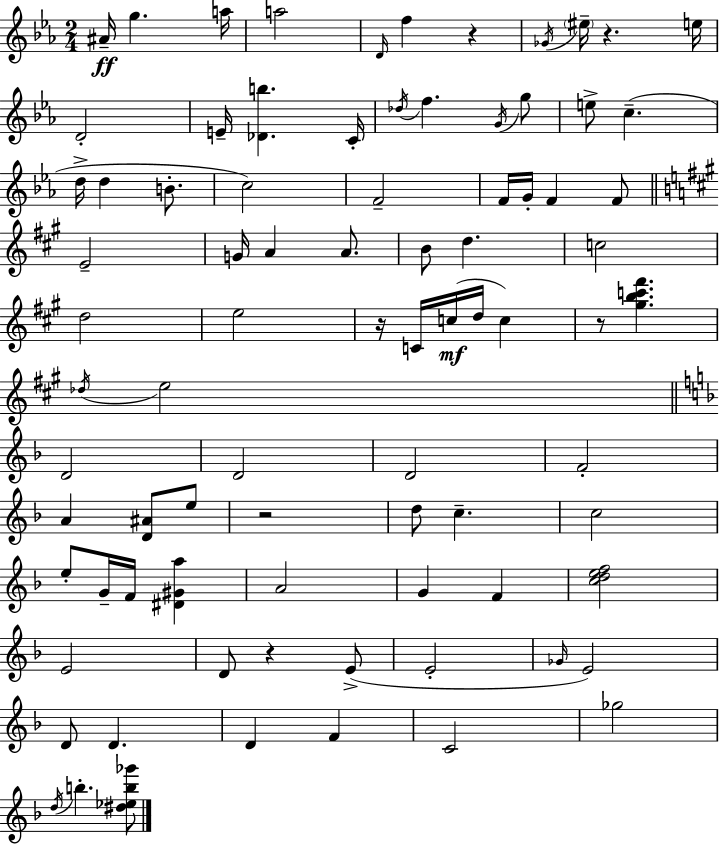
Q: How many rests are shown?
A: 6